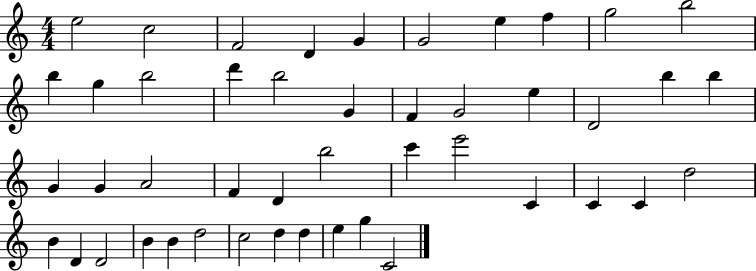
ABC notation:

X:1
T:
M:4/4
L:1/8
K:C
e4 c4 | F4 D2 G2 | G4 e2 f2 | g4 b4 |
b2 g2 b4 | d'2 b4 G2 | F2 G4 e2 | D4 b2 b2 |
G2 G2 A4 | F2 D2 b4 | c'2 e'4 C2 | C2 C2 d4 |
B2 D2 D4 | B2 B2 d4 | c4 d2 d2 | e2 g2 C4 |]